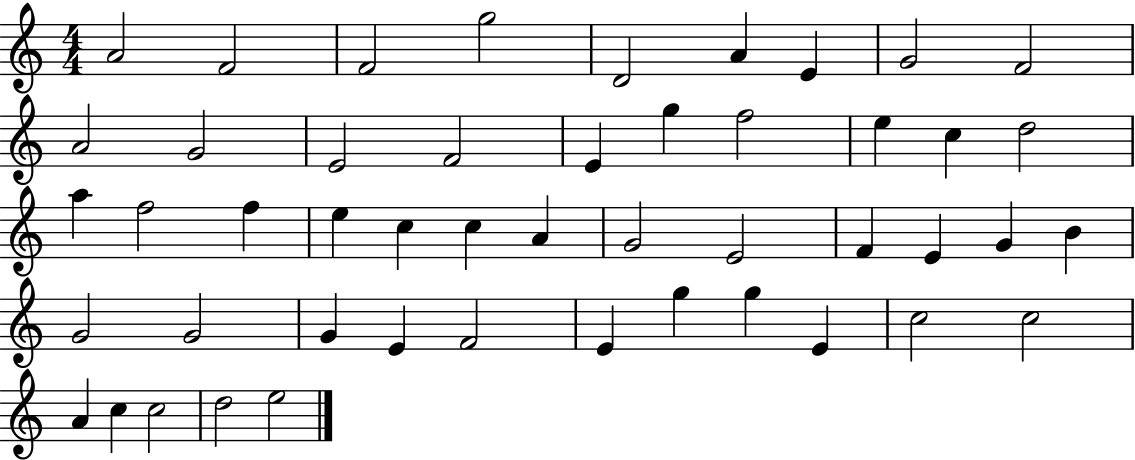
X:1
T:
M:4/4
L:1/8
K:C
A4 F4 | F4 g4 | D4 A2 E2 | G4 F4 |
A4 G4 | E4 F4 | E2 g2 f4 | e2 c2 d4 |
a2 f4 f2 | e2 c2 c2 A2 | G4 E4 | F2 E2 G2 B2 |
G4 G4 | G2 E2 F4 | E2 g2 g2 E2 | c4 c4 |
A2 c2 c4 | d4 e4 |]